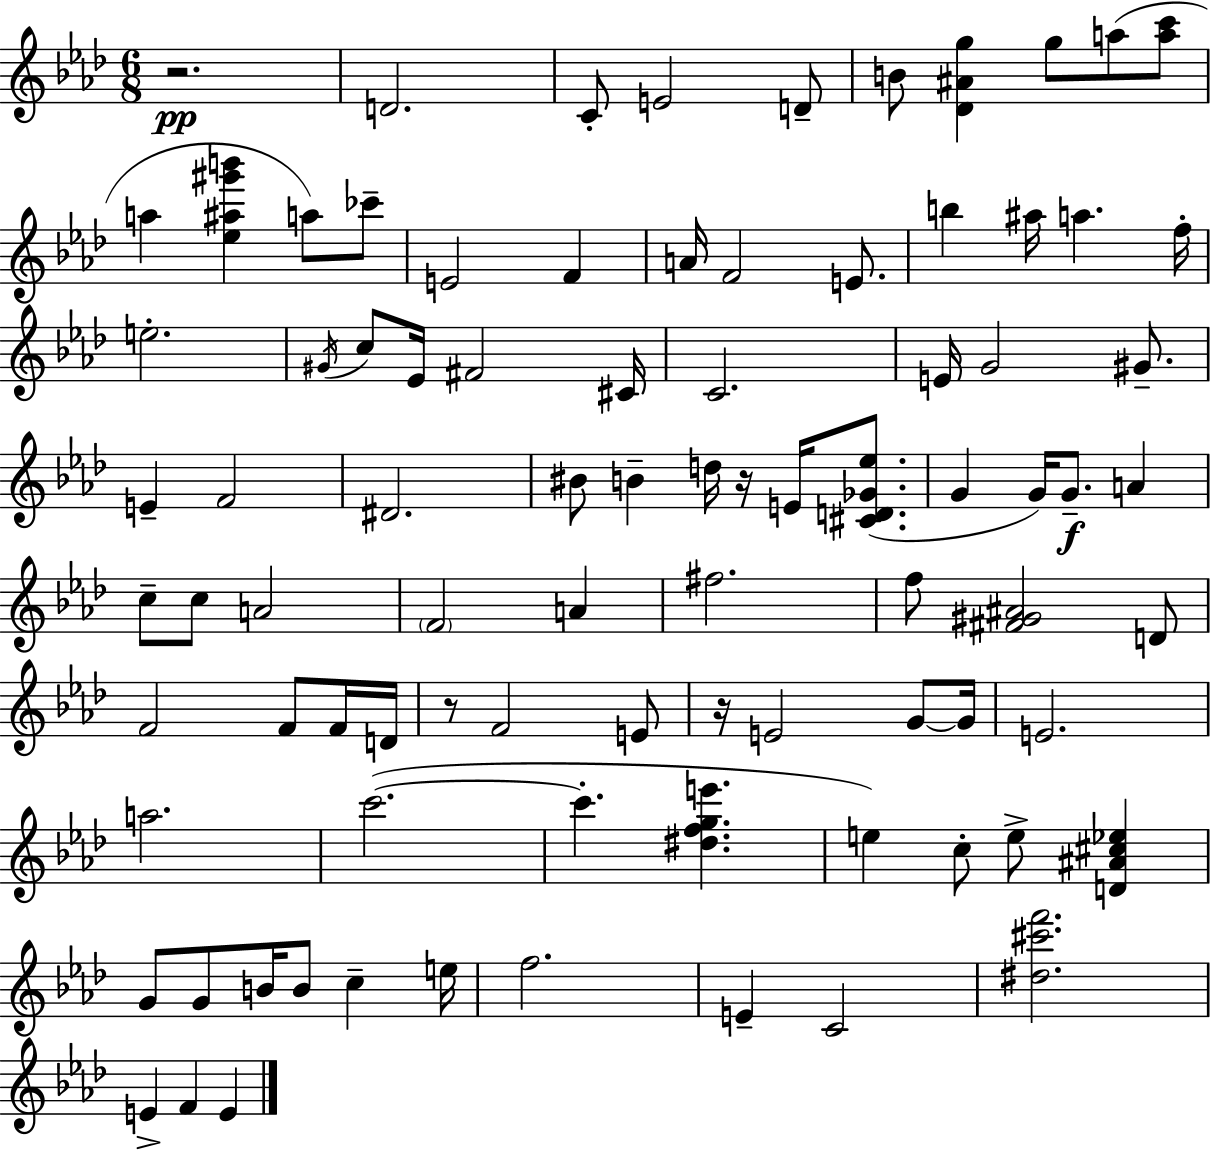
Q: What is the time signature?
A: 6/8